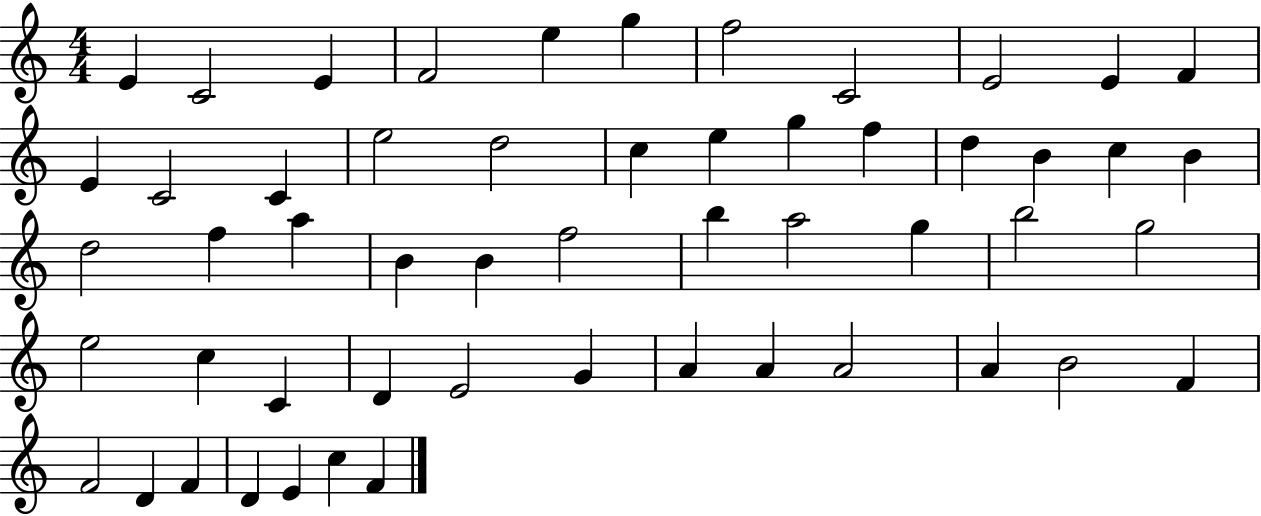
{
  \clef treble
  \numericTimeSignature
  \time 4/4
  \key c \major
  e'4 c'2 e'4 | f'2 e''4 g''4 | f''2 c'2 | e'2 e'4 f'4 | \break e'4 c'2 c'4 | e''2 d''2 | c''4 e''4 g''4 f''4 | d''4 b'4 c''4 b'4 | \break d''2 f''4 a''4 | b'4 b'4 f''2 | b''4 a''2 g''4 | b''2 g''2 | \break e''2 c''4 c'4 | d'4 e'2 g'4 | a'4 a'4 a'2 | a'4 b'2 f'4 | \break f'2 d'4 f'4 | d'4 e'4 c''4 f'4 | \bar "|."
}